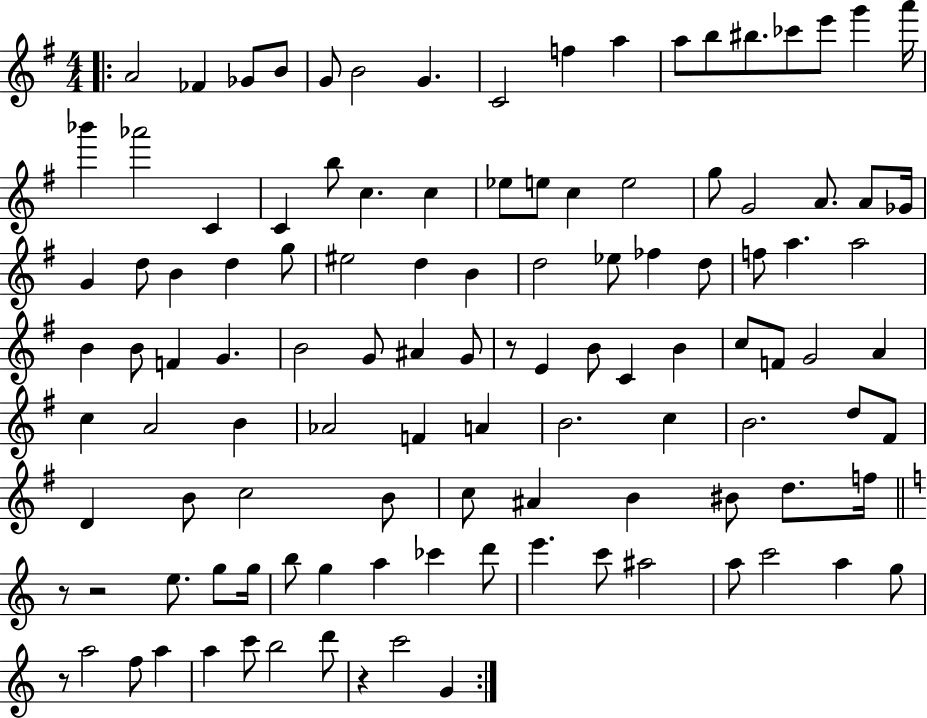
{
  \clef treble
  \numericTimeSignature
  \time 4/4
  \key g \major
  \repeat volta 2 { \bar ".|:" a'2 fes'4 ges'8 b'8 | g'8 b'2 g'4. | c'2 f''4 a''4 | a''8 b''8 bis''8. ces'''8 e'''8 g'''4 a'''16 | \break bes'''4 aes'''2 c'4 | c'4 b''8 c''4. c''4 | ees''8 e''8 c''4 e''2 | g''8 g'2 a'8. a'8 ges'16 | \break g'4 d''8 b'4 d''4 g''8 | eis''2 d''4 b'4 | d''2 ees''8 fes''4 d''8 | f''8 a''4. a''2 | \break b'4 b'8 f'4 g'4. | b'2 g'8 ais'4 g'8 | r8 e'4 b'8 c'4 b'4 | c''8 f'8 g'2 a'4 | \break c''4 a'2 b'4 | aes'2 f'4 a'4 | b'2. c''4 | b'2. d''8 fis'8 | \break d'4 b'8 c''2 b'8 | c''8 ais'4 b'4 bis'8 d''8. f''16 | \bar "||" \break \key c \major r8 r2 e''8. g''8 g''16 | b''8 g''4 a''4 ces'''4 d'''8 | e'''4. c'''8 ais''2 | a''8 c'''2 a''4 g''8 | \break r8 a''2 f''8 a''4 | a''4 c'''8 b''2 d'''8 | r4 c'''2 g'4 | }
}